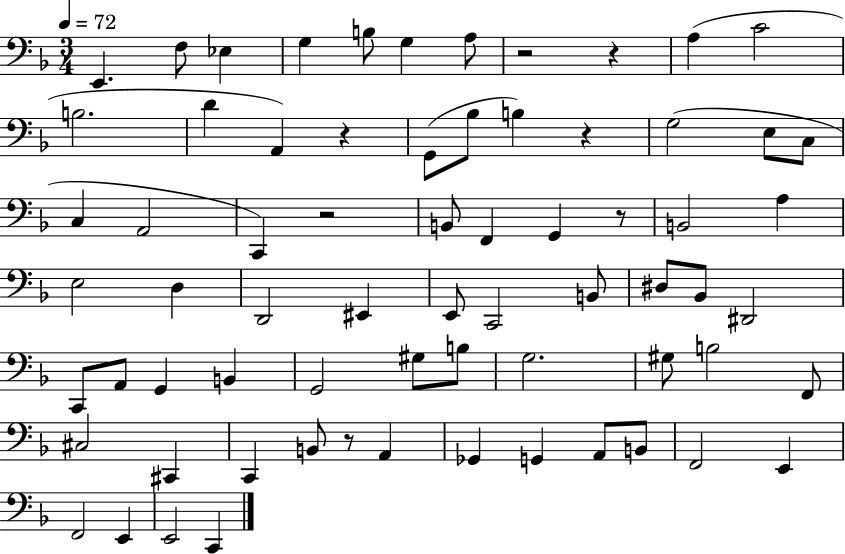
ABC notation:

X:1
T:
M:3/4
L:1/8
Q:1/4=72
K:F clef=bass
E,,3 F, _E,2 | G,2 =B, G,2 A, | z4 z2 | (A,2 C4 |
=B,6 | D2 A,,2) z2 | (G,, B, =B,2) z2 | (G,4 E, C, |
C,2 A,,4 | C,,2) z4 | =B,, F,,2 G,,2 z | =B,,4 A,2 |
E,4 D,2 | D,,4 ^E,,2 | E,, C,,4 =B,, | ^D, B,, ^D,,4 |
C,, A,, G,,2 =B,,2 | G,,4 ^G, =B, | G,6 | ^G, =B,4 F,, |
^C,4 ^C,,2 | C,,2 =B,, z A,,2 | _G,,2 =G,,2 A,, =B,, | F,,4 E,,2 |
F,,4 E,,2 | E,,4 C,,2 |]